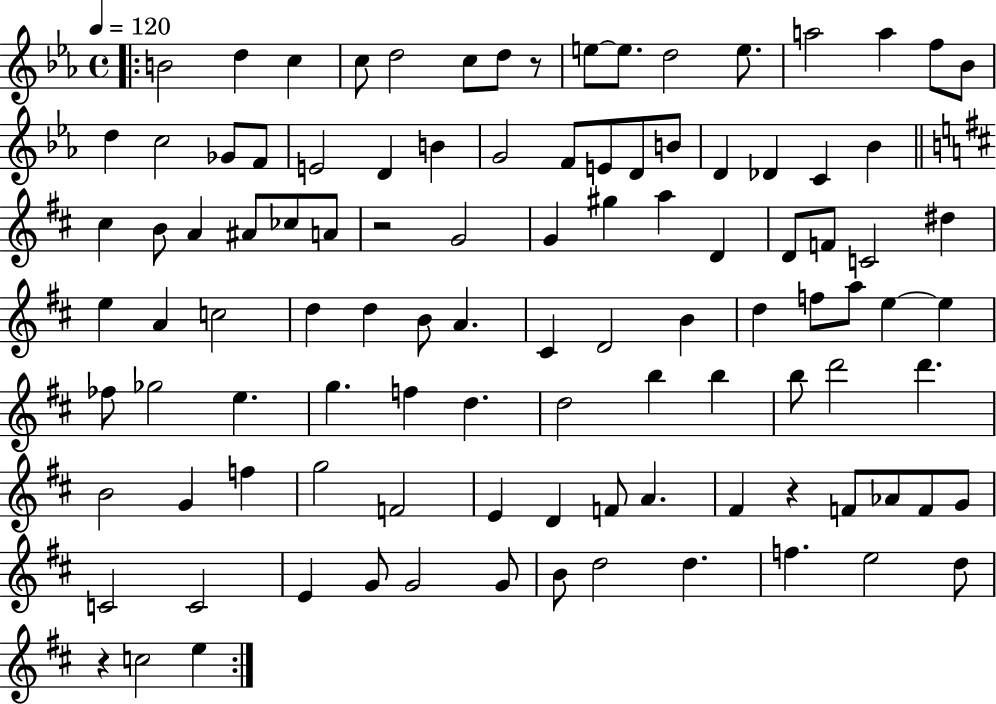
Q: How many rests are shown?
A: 4